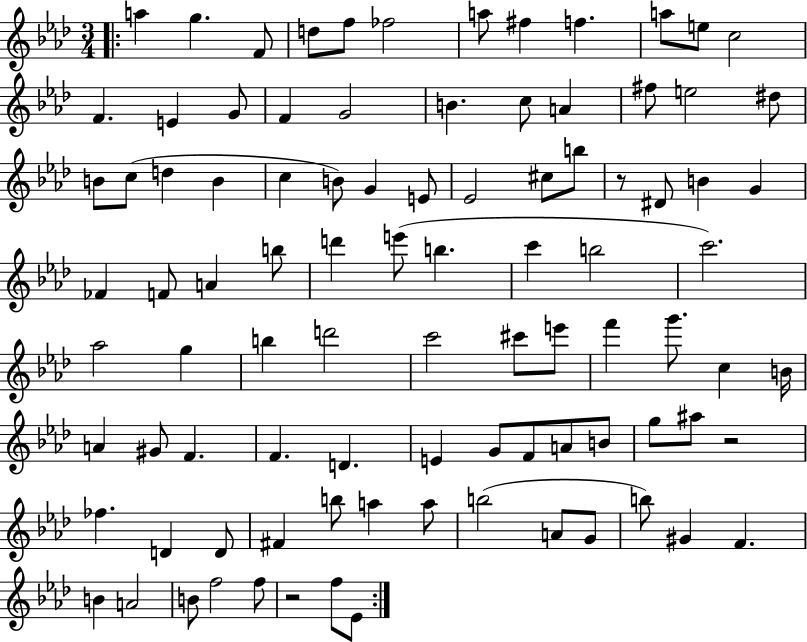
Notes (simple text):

A5/q G5/q. F4/e D5/e F5/e Fb5/h A5/e F#5/q F5/q. A5/e E5/e C5/h F4/q. E4/q G4/e F4/q G4/h B4/q. C5/e A4/q F#5/e E5/h D#5/e B4/e C5/e D5/q B4/q C5/q B4/e G4/q E4/e Eb4/h C#5/e B5/e R/e D#4/e B4/q G4/q Fb4/q F4/e A4/q B5/e D6/q E6/e B5/q. C6/q B5/h C6/h. Ab5/h G5/q B5/q D6/h C6/h C#6/e E6/e F6/q G6/e. C5/q B4/s A4/q G#4/e F4/q. F4/q. D4/q. E4/q G4/e F4/e A4/e B4/e G5/e A#5/e R/h Fb5/q. D4/q D4/e F#4/q B5/e A5/q A5/e B5/h A4/e G4/e B5/e G#4/q F4/q. B4/q A4/h B4/e F5/h F5/e R/h F5/e Eb4/e